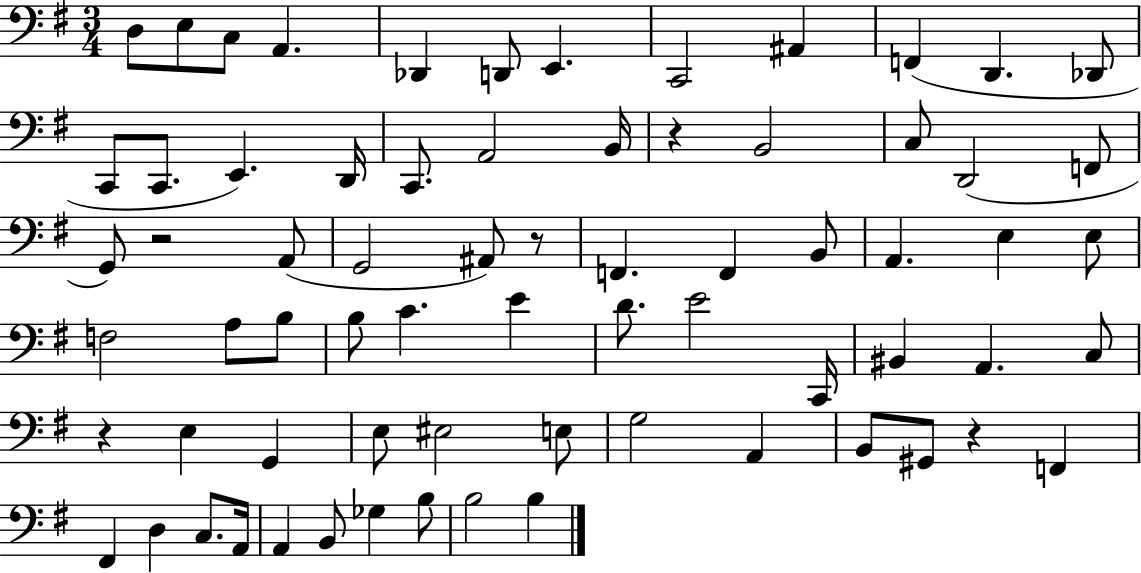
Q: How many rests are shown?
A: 5